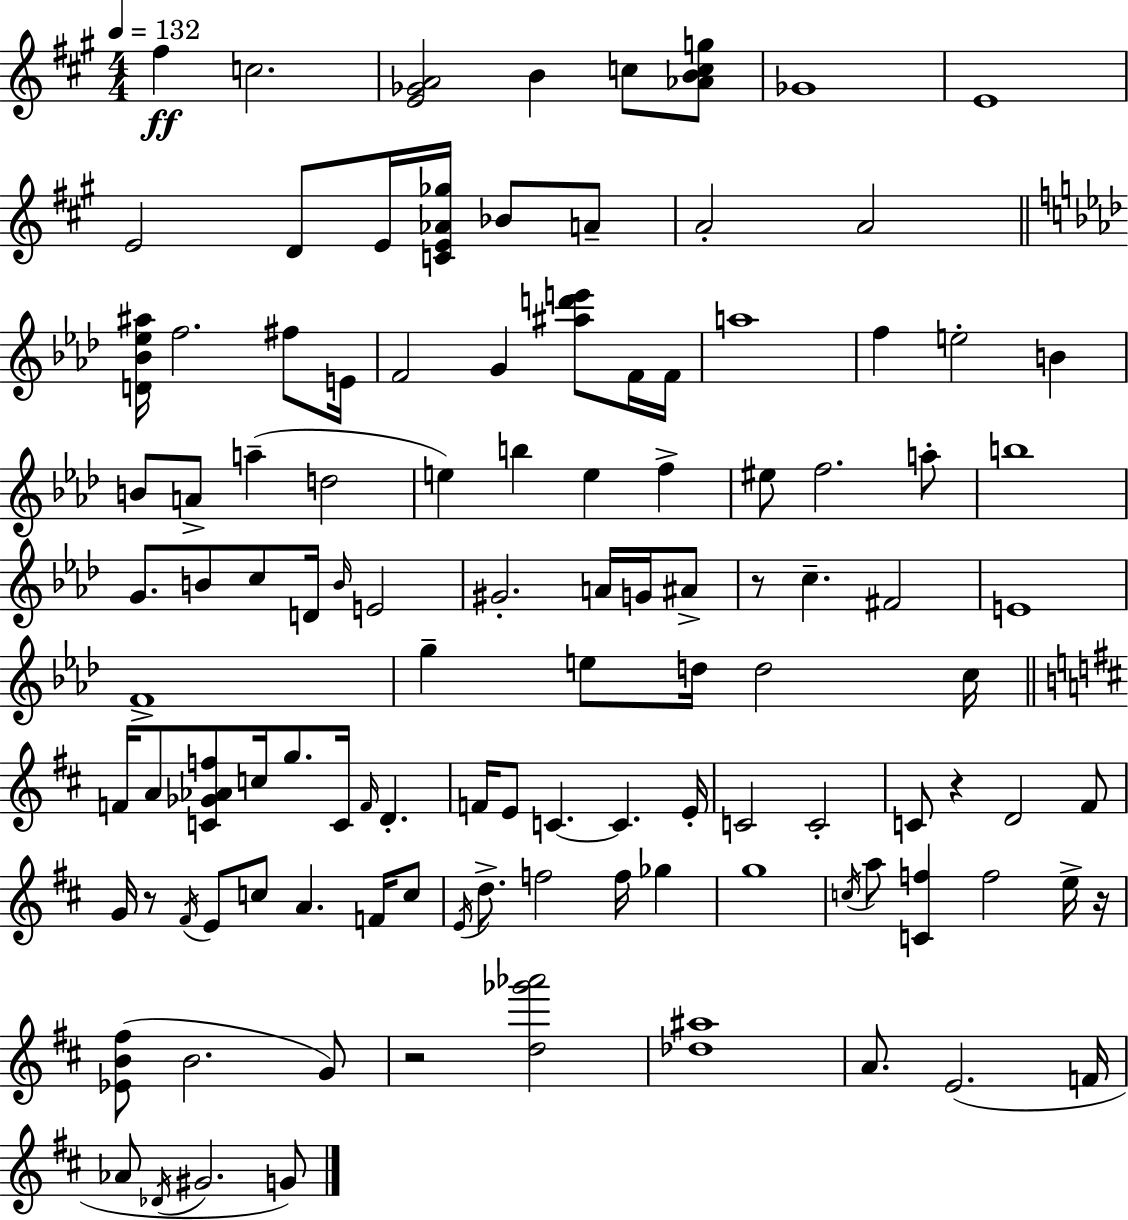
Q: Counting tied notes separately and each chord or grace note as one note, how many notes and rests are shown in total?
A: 113